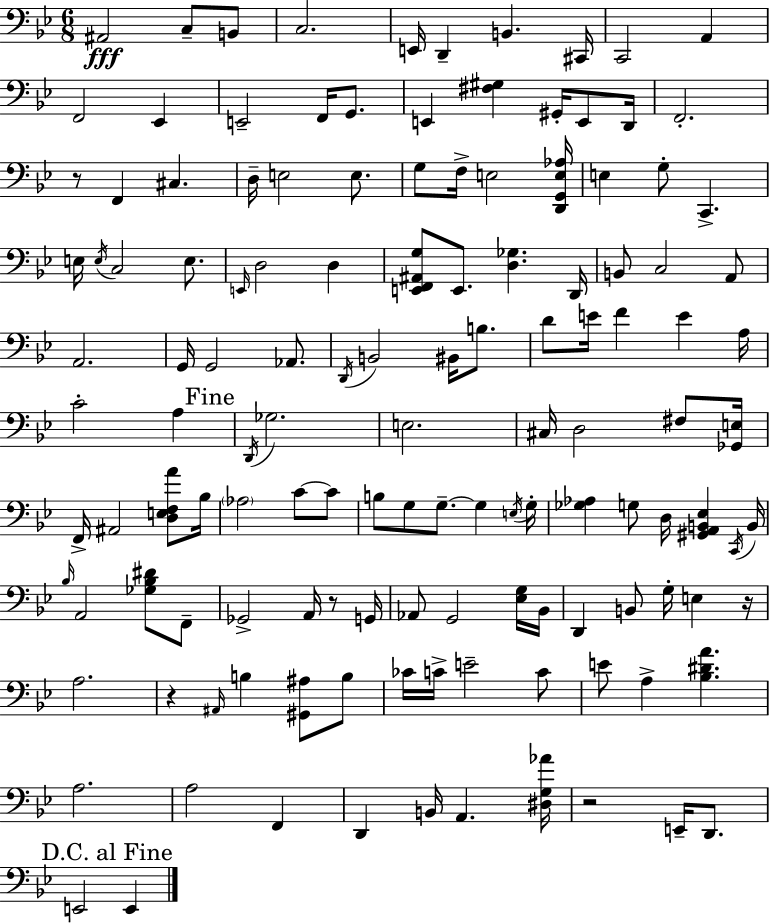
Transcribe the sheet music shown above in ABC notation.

X:1
T:
M:6/8
L:1/8
K:Bb clef=bass
!fff!^A,,4 !tenuto!C, =B,, | C,6 | =E,,/2 !tenuto!D,,2 =B,,3 ^C,,/2 | C,,4 A,,2 |
F,,4 E,,2 | !tenuto!=E,,4 F,,/2 G,,3/2 | =E,,2 [^F,^G,]2 .^G,,/2 =E,, D,,/2 | .F,,6 |
z F,,2 ^C,3 | !tenuto!D,/2 =E,4 =E,3/2 | G, !accent!F,/2 =E,4 [D,,G,,=E,_A,]/2 | =E,2 .G, !accent!C,,3 |
=E,/2 {/=E,/2} C,4 =E,3/2 | {=E,,/2} D,4 D,2 | [=E,,F,,^A,,G,] =E,,3/2 [D,_G,]3 D,,/2 | =B,, C,4 A,, |
A,,6 | G,,/2 G,,4 _A,,3/2 | {/D,,/2} =B,,4 ^B,,/2 =B,3/2 | D =E/2 F2 =E2 A,/2 |
.C4 A,2 "^Fine"| {/D,,/2} _G,6 | =E,6 | ^C,/2 D,4 ^F, [_G,,=E,]/2 |
!accent!F,,/2 ^A,,4 [D,=E,F,=A] B,/2 | _A,4 C- C | =B, G, !tenuto!G,3/2- G,2 {/=E,/2} .G,/2 | [_G,_A,]2 =G, D,/2 [^G,,=A,,=B,,E,]2 {/C,,/2} =B,,/2 |
{B,/2} A,,4 [_G,B,^D] !tenuto!F,, | !accent!_G,,4 A,,/2 z =G,,/2 | _A,, G,,4 [E,G,]/2 B,,/2 | D,,2 =B,, .G,/2 =E,2 z/2 |
A,6 | z2 {^A,,/2} =B,2 [^G,,^A,] =B, | _C/2 !accent!=C/2 !tenuto!=E4 =C | =E !accent!A,2 [B,^DA]3 |
A,6 | A,4 F,,2 | D,,2 =B,,/2 A,,3 [^D,G,_A]/2 | z4 !tenuto!=E,,/2 D,,3/2 |
=E,,4 =E,,2 "^D.C. al Fine"|]